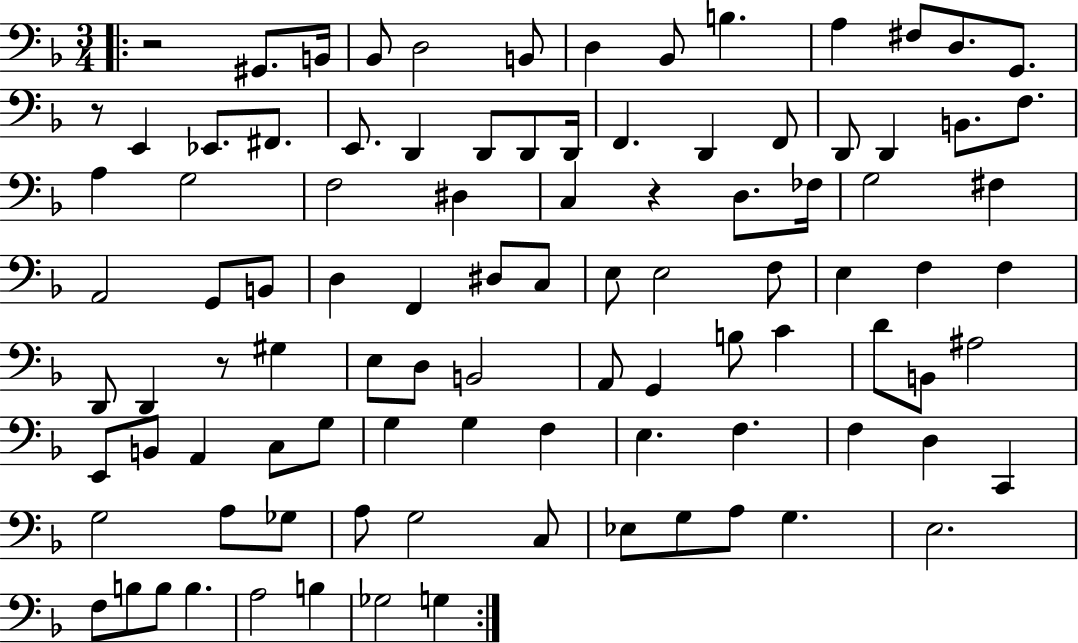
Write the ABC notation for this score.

X:1
T:
M:3/4
L:1/8
K:F clef=bass
|: z4 ^G,,3/2 =B,,/2 | B,, D,4 =B,, | D,2 B,, =B,3 | A,2 ^F, D,3/2 G,,3/2 |
z E,,2 _E,,3/2 ^F,,3/2 | E,,3/2 D,,2 D,, D,, D,,/2 | F,,3 D,,2 F,, | D,, D,,2 =B,,3/2 F,3/2 |
A,2 G,4 | F,4 ^D,2 | C,2 z2 D,3/2 _F,/2 | G,4 ^F,2 |
A,,4 G,, =B,, | D,2 F,,2 ^D, C, | E, E,4 F, | E,2 F,2 F,2 |
D,, D,,2 z ^G,2 | E, D, =B,,4 | A,, G,,2 =B, C2 | D =B,, ^A,4 |
E,, =B,, A,,2 C, G, | G,2 G,2 F,2 | E,3 F,3 | F,2 D,2 C,,2 |
G,4 A, _G, | A, G,4 C, | _E, G, A, G,3 | E,6 |
F, =B, =B, =B,3 | A,4 =B,2 | _G,4 =G,2 :|